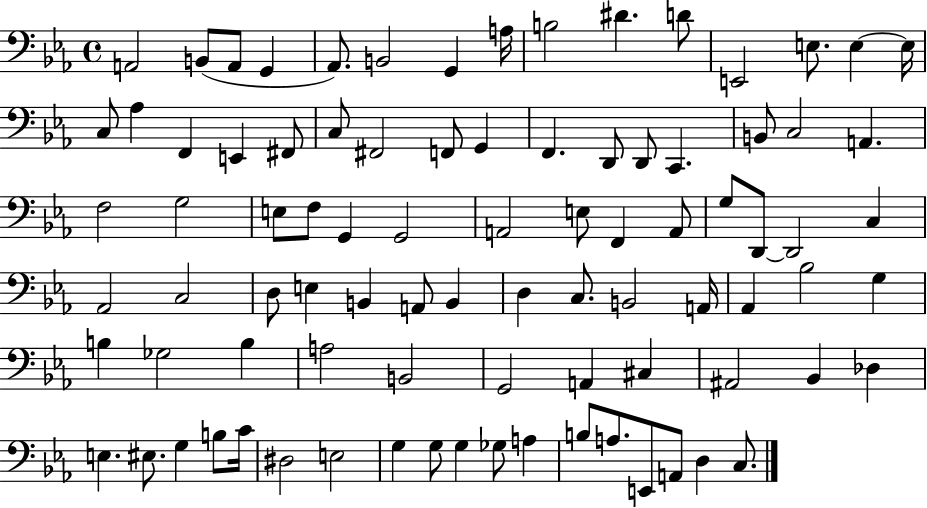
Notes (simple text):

A2/h B2/e A2/e G2/q Ab2/e. B2/h G2/q A3/s B3/h D#4/q. D4/e E2/h E3/e. E3/q E3/s C3/e Ab3/q F2/q E2/q F#2/e C3/e F#2/h F2/e G2/q F2/q. D2/e D2/e C2/q. B2/e C3/h A2/q. F3/h G3/h E3/e F3/e G2/q G2/h A2/h E3/e F2/q A2/e G3/e D2/e D2/h C3/q Ab2/h C3/h D3/e E3/q B2/q A2/e B2/q D3/q C3/e. B2/h A2/s Ab2/q Bb3/h G3/q B3/q Gb3/h B3/q A3/h B2/h G2/h A2/q C#3/q A#2/h Bb2/q Db3/q E3/q. E#3/e. G3/q B3/e C4/s D#3/h E3/h G3/q G3/e G3/q Gb3/e A3/q B3/e A3/e. E2/e A2/e D3/q C3/e.